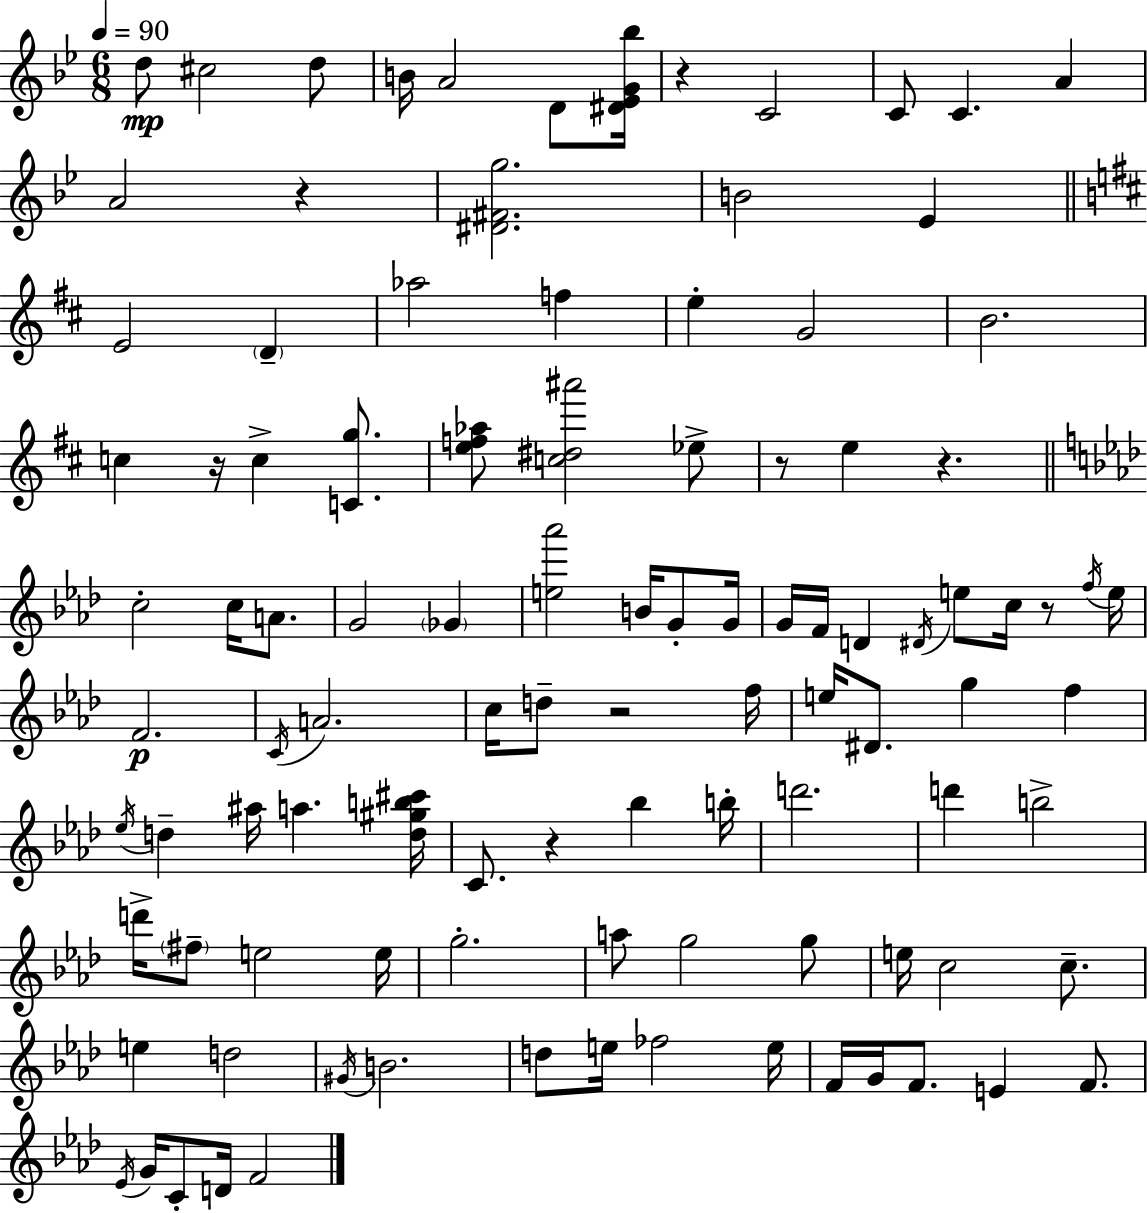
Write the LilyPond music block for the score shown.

{
  \clef treble
  \numericTimeSignature
  \time 6/8
  \key bes \major
  \tempo 4 = 90
  d''8\mp cis''2 d''8 | b'16 a'2 d'8 <dis' ees' g' bes''>16 | r4 c'2 | c'8 c'4. a'4 | \break a'2 r4 | <dis' fis' g''>2. | b'2 ees'4 | \bar "||" \break \key b \minor e'2 \parenthesize d'4-- | aes''2 f''4 | e''4-. g'2 | b'2. | \break c''4 r16 c''4-> <c' g''>8. | <e'' f'' aes''>8 <c'' dis'' ais'''>2 ees''8-> | r8 e''4 r4. | \bar "||" \break \key f \minor c''2-. c''16 a'8. | g'2 \parenthesize ges'4 | <e'' aes'''>2 b'16 g'8-. g'16 | g'16 f'16 d'4 \acciaccatura { dis'16 } e''8 c''16 r8 \acciaccatura { f''16 } e''16 | \break f'2.\p | \acciaccatura { c'16 } a'2. | c''16 d''8-- r2 f''16 | e''16 dis'8. g''4 f''4 | \break \acciaccatura { ees''16 } d''4-- ais''16 a''4. <d'' gis'' b'' cis'''>16 | c'8. r4 bes''4 b''16-. | d'''2. | d'''4 b''2-> | \break d'''16-> \parenthesize fis''8-- e''2 e''16 | g''2.-. | a''8 g''2 g''8 | e''16 c''2 c''8.-- | \break e''4 d''2 | \acciaccatura { gis'16 } b'2. | d''8 e''16 fes''2 e''16 | f'16 g'16 f'8. e'4 f'8. | \break \acciaccatura { ees'16 } g'16 c'8-. d'16 f'2 | \bar "|."
}